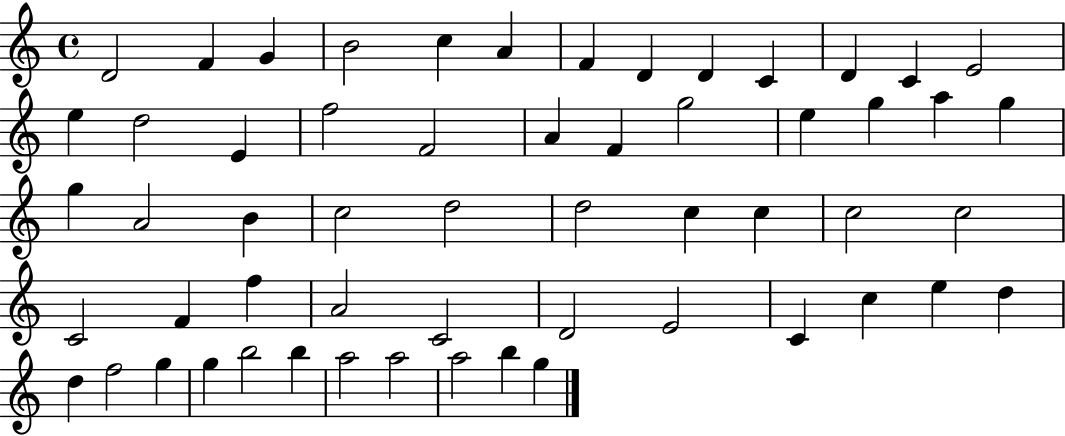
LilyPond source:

{
  \clef treble
  \time 4/4
  \defaultTimeSignature
  \key c \major
  d'2 f'4 g'4 | b'2 c''4 a'4 | f'4 d'4 d'4 c'4 | d'4 c'4 e'2 | \break e''4 d''2 e'4 | f''2 f'2 | a'4 f'4 g''2 | e''4 g''4 a''4 g''4 | \break g''4 a'2 b'4 | c''2 d''2 | d''2 c''4 c''4 | c''2 c''2 | \break c'2 f'4 f''4 | a'2 c'2 | d'2 e'2 | c'4 c''4 e''4 d''4 | \break d''4 f''2 g''4 | g''4 b''2 b''4 | a''2 a''2 | a''2 b''4 g''4 | \break \bar "|."
}